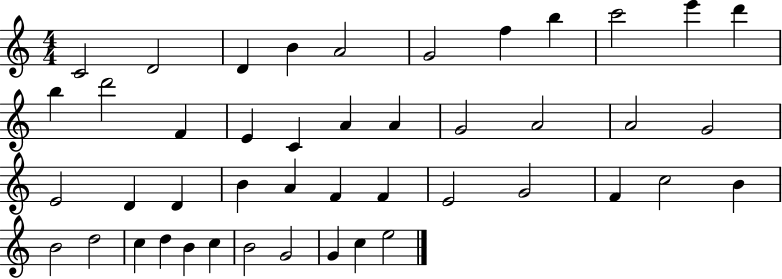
C4/h D4/h D4/q B4/q A4/h G4/h F5/q B5/q C6/h E6/q D6/q B5/q D6/h F4/q E4/q C4/q A4/q A4/q G4/h A4/h A4/h G4/h E4/h D4/q D4/q B4/q A4/q F4/q F4/q E4/h G4/h F4/q C5/h B4/q B4/h D5/h C5/q D5/q B4/q C5/q B4/h G4/h G4/q C5/q E5/h